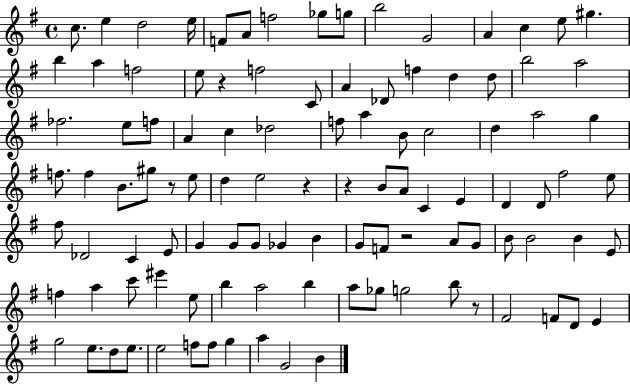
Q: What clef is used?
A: treble